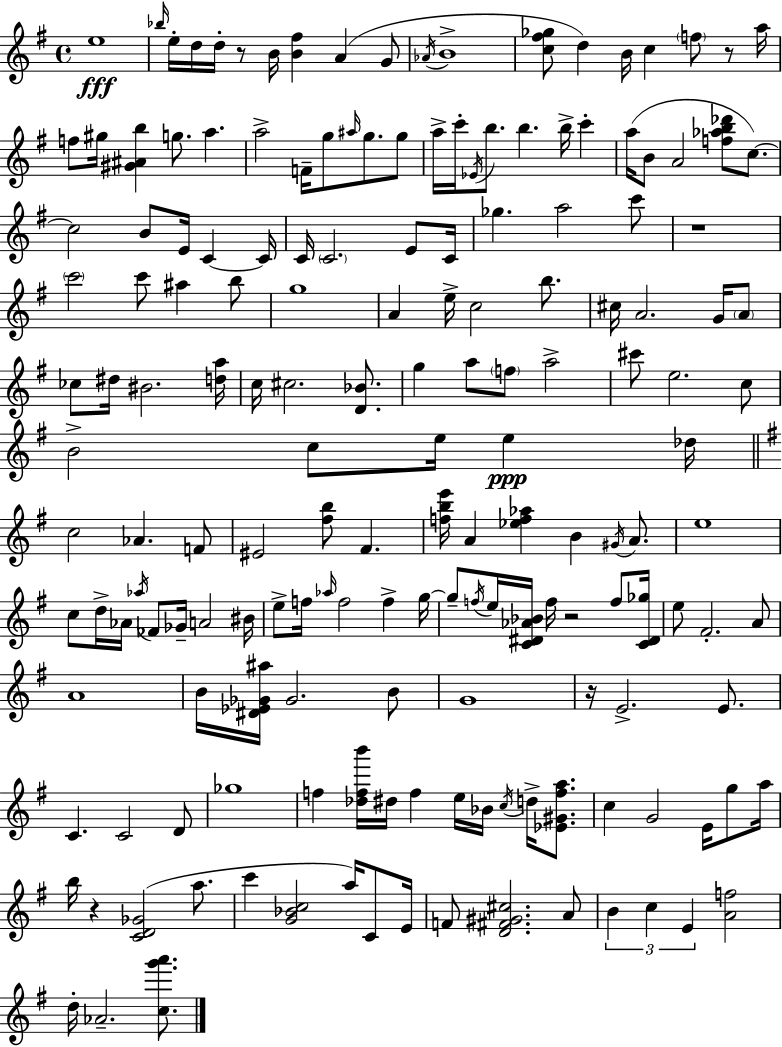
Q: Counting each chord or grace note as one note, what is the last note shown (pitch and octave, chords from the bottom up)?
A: [C5,G6,A6]